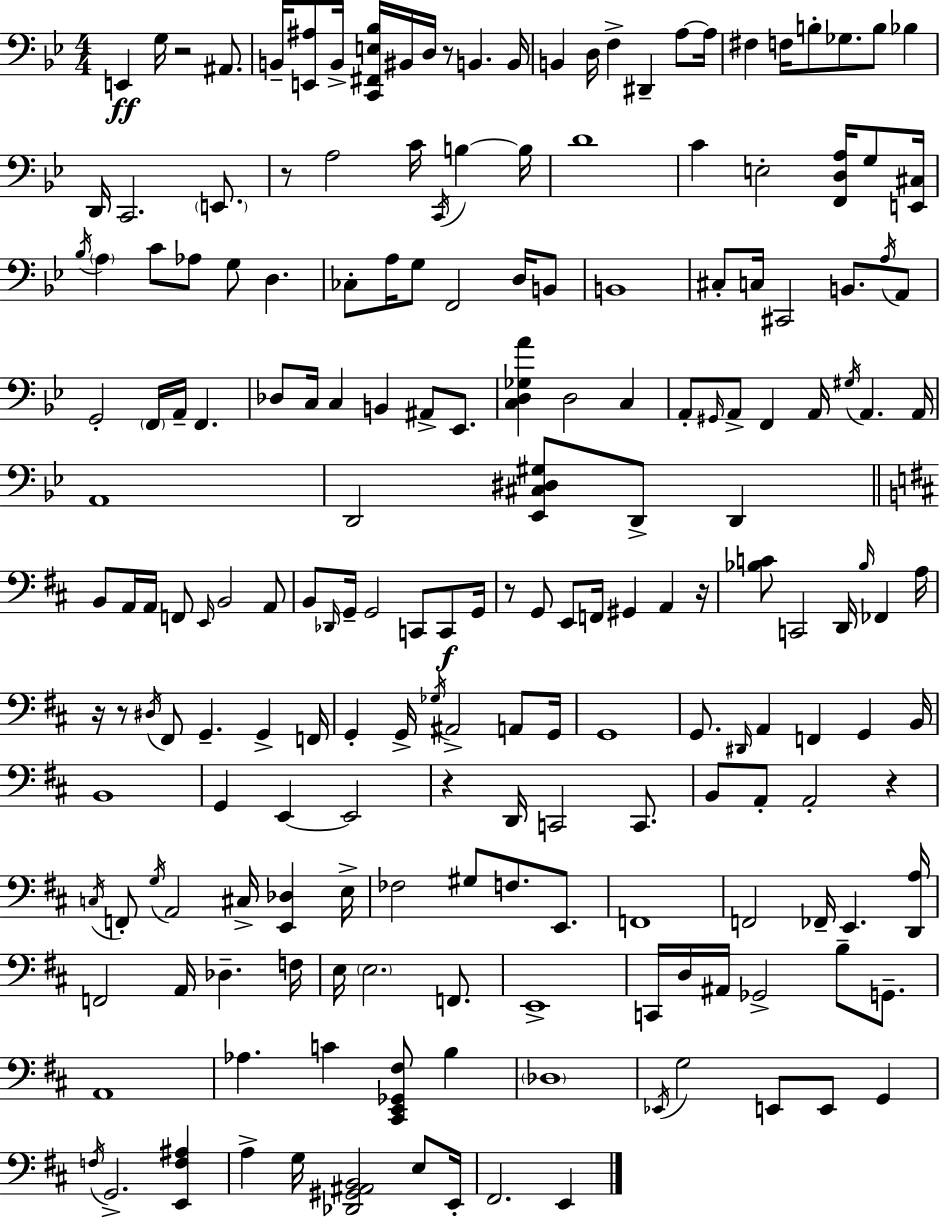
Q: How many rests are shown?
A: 9